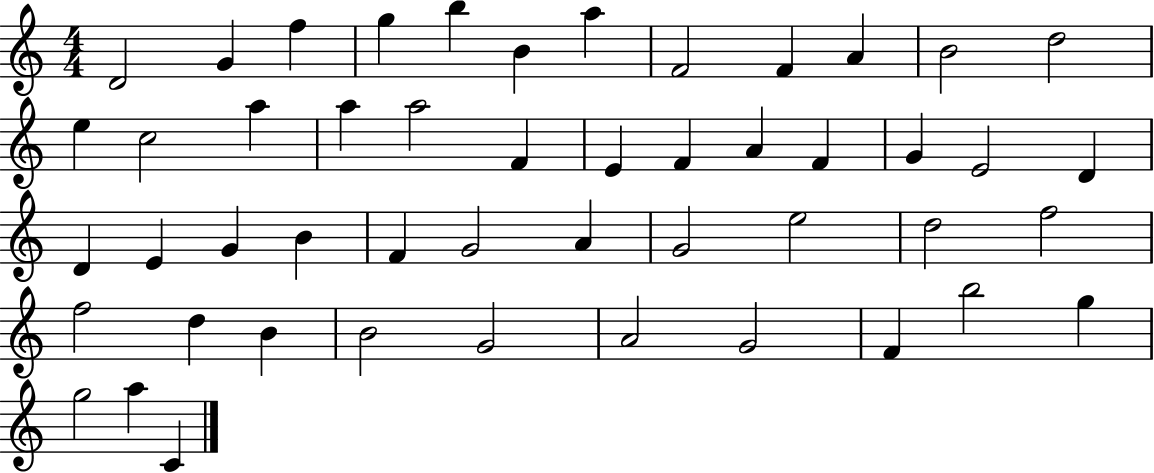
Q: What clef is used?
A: treble